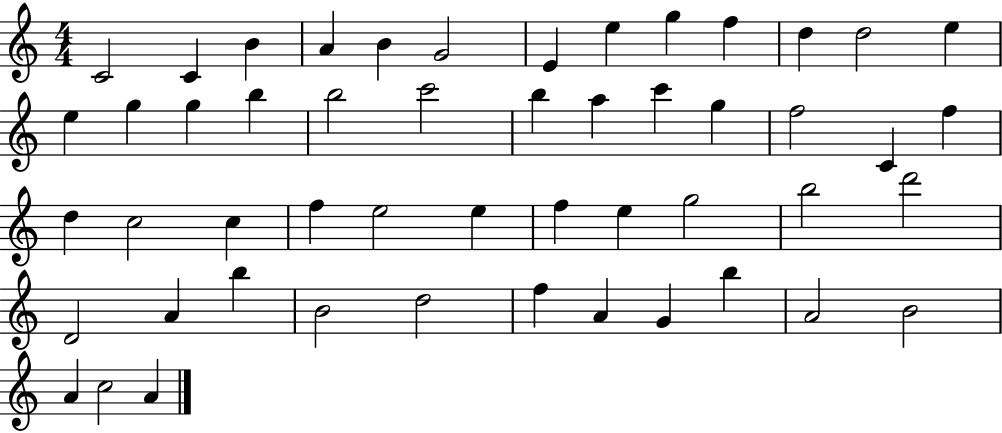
{
  \clef treble
  \numericTimeSignature
  \time 4/4
  \key c \major
  c'2 c'4 b'4 | a'4 b'4 g'2 | e'4 e''4 g''4 f''4 | d''4 d''2 e''4 | \break e''4 g''4 g''4 b''4 | b''2 c'''2 | b''4 a''4 c'''4 g''4 | f''2 c'4 f''4 | \break d''4 c''2 c''4 | f''4 e''2 e''4 | f''4 e''4 g''2 | b''2 d'''2 | \break d'2 a'4 b''4 | b'2 d''2 | f''4 a'4 g'4 b''4 | a'2 b'2 | \break a'4 c''2 a'4 | \bar "|."
}